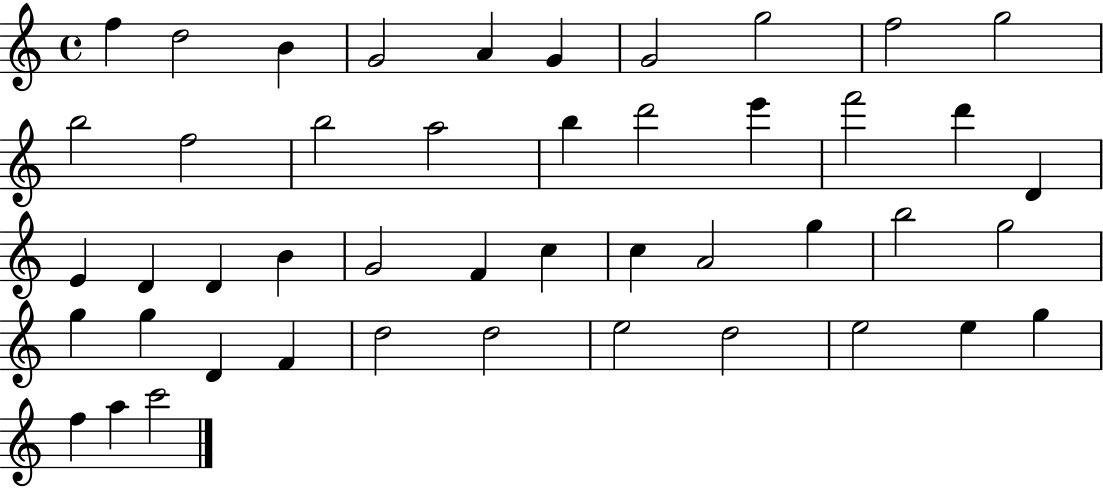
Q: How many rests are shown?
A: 0